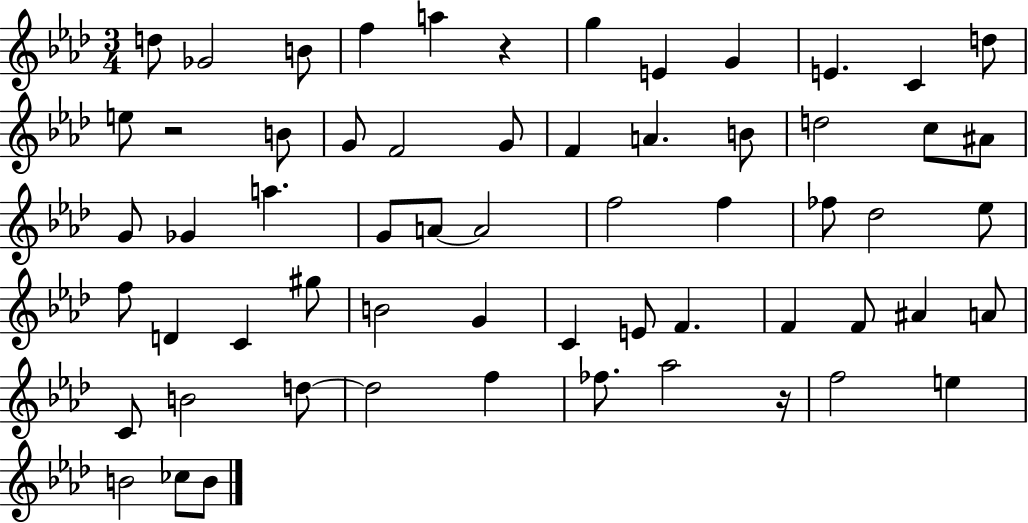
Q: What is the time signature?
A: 3/4